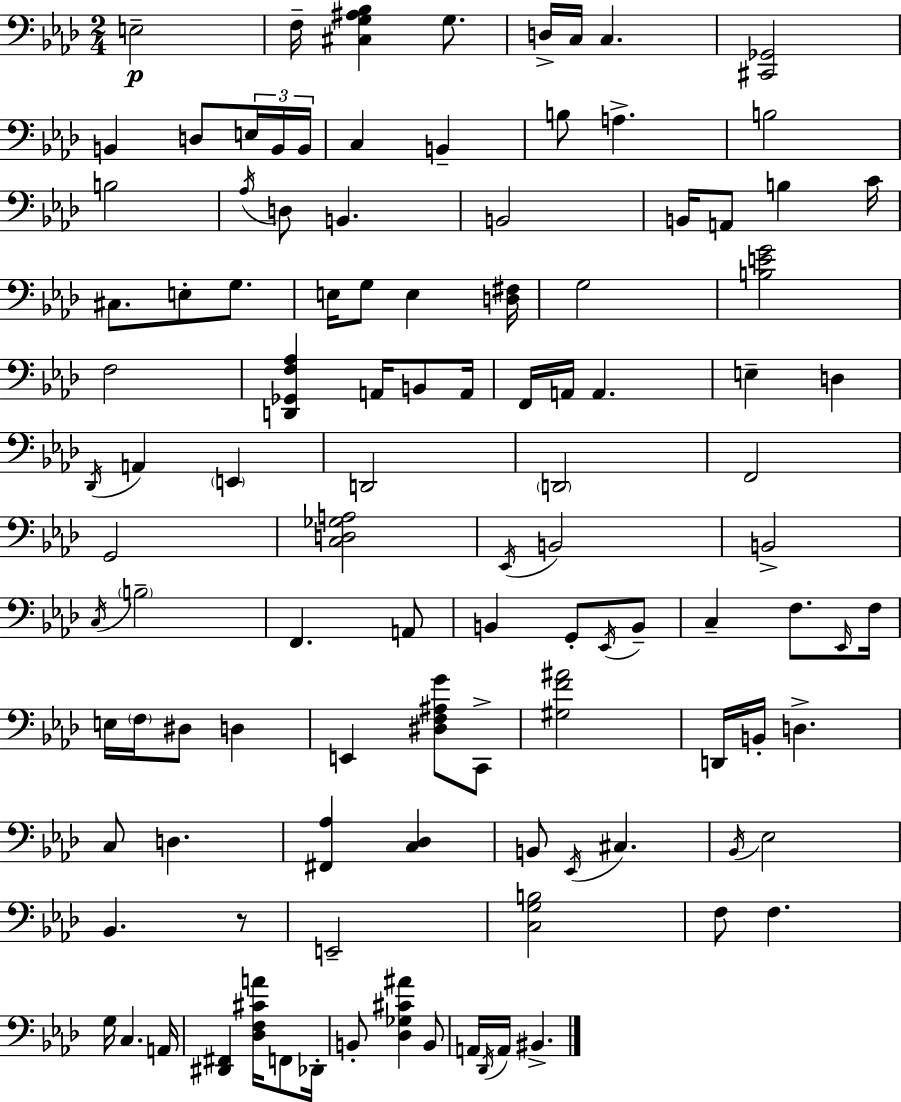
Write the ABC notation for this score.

X:1
T:
M:2/4
L:1/8
K:Ab clef=bass
!p!!tenuto!=E,4 | !tenuto!F,/2 [^C,G,^A,B,]2 G,3/2 | !accent!=D,/2 C,/2 C,3 | [^C,,_G,,]4 |
=B,,2 =D, (3=E,/2 =B,,/2 =B,,/2 | C,2 !tenuto!=B,,2 | =B, !accent!=A,3 | =B,4 |
=B,4 | {/A,/2} =D, =B,,3 | =B,,4 | =B,,/2 =A,, =B,2 C/2 |
^C,3/2 .=E, G,3/2 | =E,/2 G, =E,2 [=D,^F,]/2 | G,4 | [=B,=EG]4 |
F,4 | [=D,,_G,,F,A,]2 =A,,/2 =B,, =A,,/2 | F,,/2 =A,,/2 =A,,3 | !tenuto!=E,2 =D,2 |
{/D,,/2} =A,,2 =E,,2 | =D,,4 | =D,,4 | F,,4 |
G,,4 | [C,=D,_G,=A,]4 | {/E,,/2} =B,,4 | !accent!=B,,4 |
{/C,/2} !tenuto!=B,4 | F,,3 =A,, | =B,,2 .G,, {/E,,/2} !tenuto!=B,, | !tenuto!C,2 F,3/2 {E,,/2} F,/2 |
=E,/2 F,/2 ^D, =D,2 | =E,,2 [^D,F,^A,G] !accent!C,, | [^G,F^A]4 | =D,,/2 .=B,,/2 !accent!=D,3 |
C, =D,3 | [^F,,A,]2 [C,D,]2 | =B,, {/E,,/2} ^C,3 | {/B,,/2} E,4 |
B,,3 z | !tenuto!=E,,4 | [C,G,=B,]4 | F, F,3 |
G,/2 C,3 =A,,/2 | [^D,,^F,,]2 [_D,=F,^C=A]/2 =F,, ._D,,/2 | .=B,, [D,_G,^C^A]2 =B,, | =A,,/2 {/D,,/2} =A,,/2 !accent!^B,,3 |]